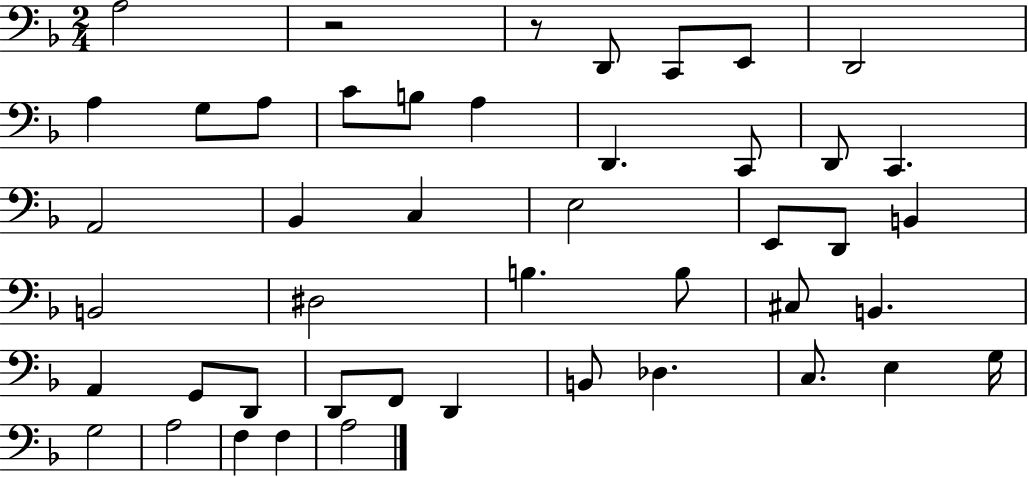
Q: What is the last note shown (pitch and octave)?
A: A3